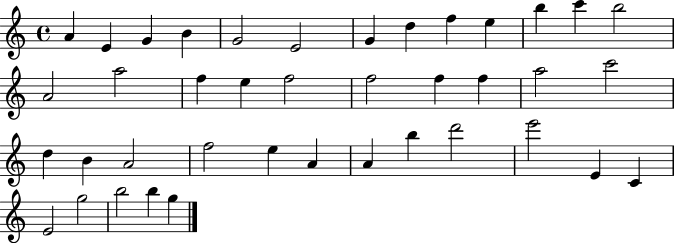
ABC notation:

X:1
T:
M:C
L:1/8
K:C
A2 E2 G2 B2 | G4 E4 | G2 d2 f2 e2 | b2 c'2 b4 |
A4 a4 | f2 e2 f4 | f4 f2 f2 | a4 c'4 |
d2 B2 A4 | f4 e2 A2 | A2 b2 d'4 | e'4 E2 C2 |
E4 g4 | b4 b2 g2 |]